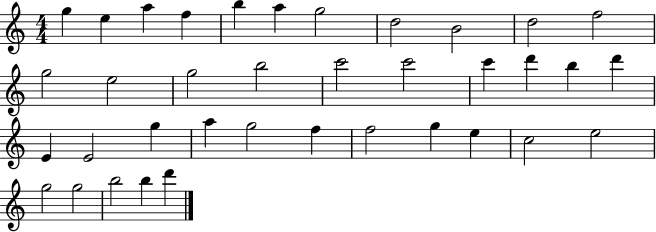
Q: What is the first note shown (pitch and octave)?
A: G5